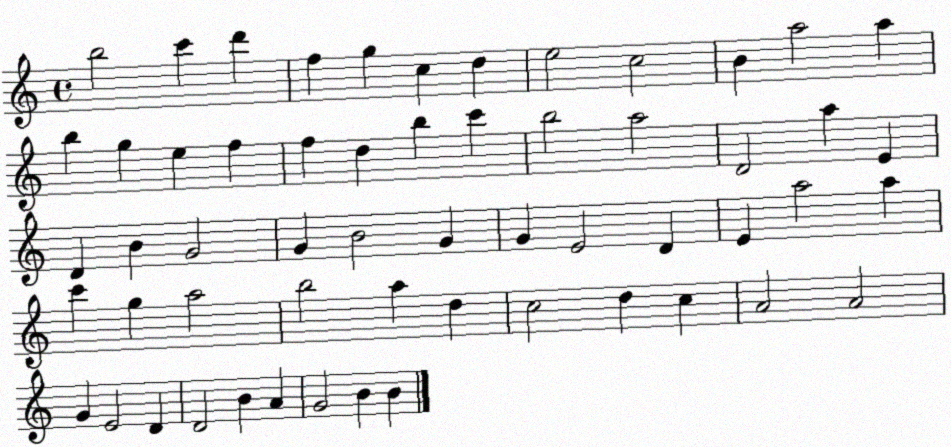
X:1
T:
M:C
L:1/8
K:C
b4 c'2 d'2 | f2 g2 c2 d2 | e4 c4 | B2 a4 a2 |
b2 g2 e2 f2 | f2 d2 b2 c'2 | b4 a4 | D4 a2 E2 |
D2 B2 G4 | G2 B4 G2 | G2 E4 D2 | E2 a4 a2 |
c'2 g2 a4 | b4 a2 d2 | c4 d2 c2 | A4 A4 |
G2 E4 D2 | D4 B2 A2 | G4 B2 B2 |]